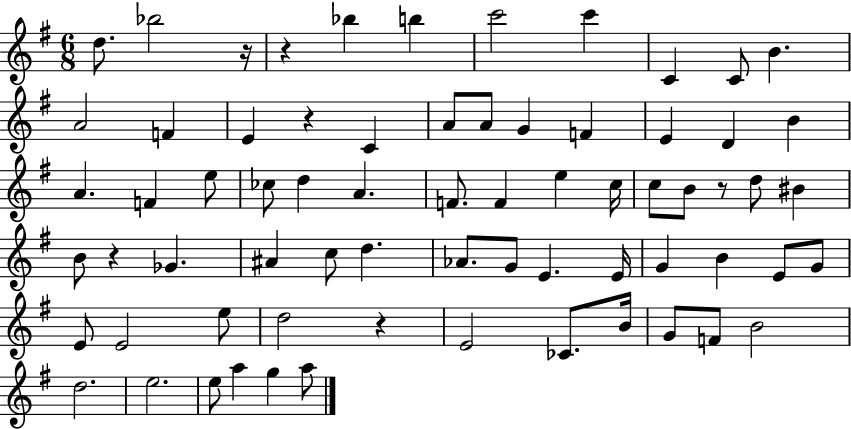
D5/e. Bb5/h R/s R/q Bb5/q B5/q C6/h C6/q C4/q C4/e B4/q. A4/h F4/q E4/q R/q C4/q A4/e A4/e G4/q F4/q E4/q D4/q B4/q A4/q. F4/q E5/e Cb5/e D5/q A4/q. F4/e. F4/q E5/q C5/s C5/e B4/e R/e D5/e B#4/q B4/e R/q Gb4/q. A#4/q C5/e D5/q. Ab4/e. G4/e E4/q. E4/s G4/q B4/q E4/e G4/e E4/e E4/h E5/e D5/h R/q E4/h Cb4/e. B4/s G4/e F4/e B4/h D5/h. E5/h. E5/e A5/q G5/q A5/e